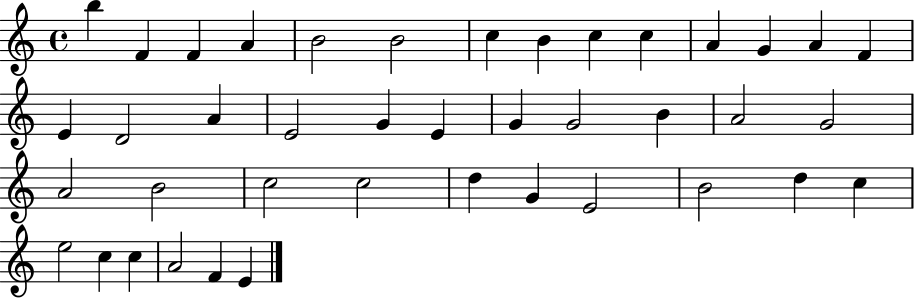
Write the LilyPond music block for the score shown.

{
  \clef treble
  \time 4/4
  \defaultTimeSignature
  \key c \major
  b''4 f'4 f'4 a'4 | b'2 b'2 | c''4 b'4 c''4 c''4 | a'4 g'4 a'4 f'4 | \break e'4 d'2 a'4 | e'2 g'4 e'4 | g'4 g'2 b'4 | a'2 g'2 | \break a'2 b'2 | c''2 c''2 | d''4 g'4 e'2 | b'2 d''4 c''4 | \break e''2 c''4 c''4 | a'2 f'4 e'4 | \bar "|."
}